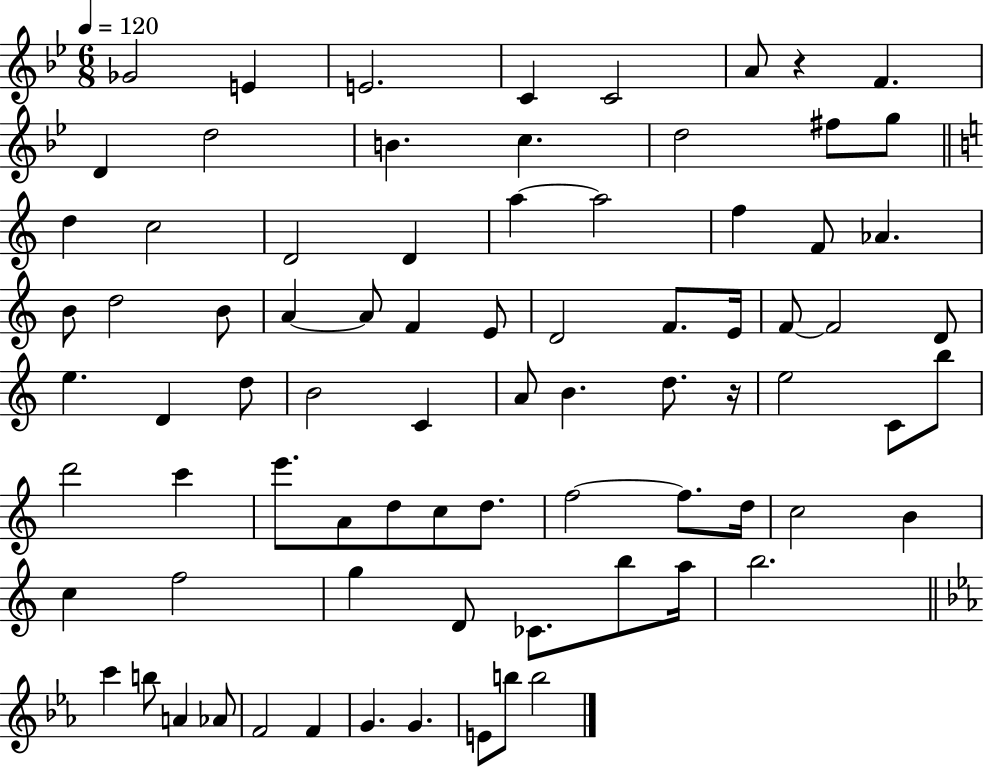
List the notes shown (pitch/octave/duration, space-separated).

Gb4/h E4/q E4/h. C4/q C4/h A4/e R/q F4/q. D4/q D5/h B4/q. C5/q. D5/h F#5/e G5/e D5/q C5/h D4/h D4/q A5/q A5/h F5/q F4/e Ab4/q. B4/e D5/h B4/e A4/q A4/e F4/q E4/e D4/h F4/e. E4/s F4/e F4/h D4/e E5/q. D4/q D5/e B4/h C4/q A4/e B4/q. D5/e. R/s E5/h C4/e B5/e D6/h C6/q E6/e. A4/e D5/e C5/e D5/e. F5/h F5/e. D5/s C5/h B4/q C5/q F5/h G5/q D4/e Cb4/e. B5/e A5/s B5/h. C6/q B5/e A4/q Ab4/e F4/h F4/q G4/q. G4/q. E4/e B5/e B5/h